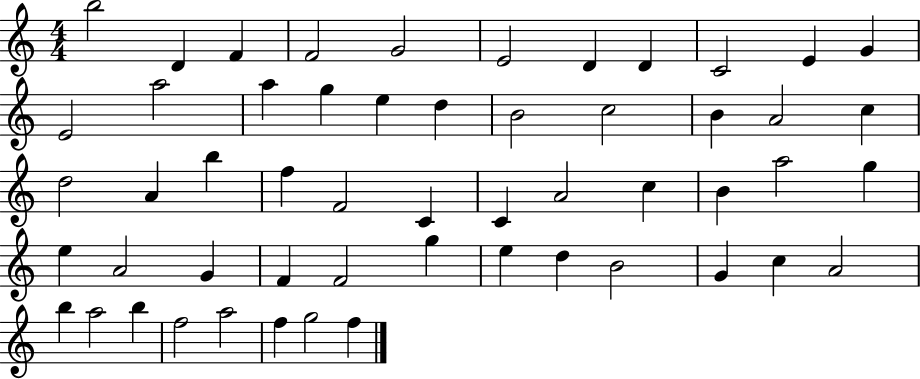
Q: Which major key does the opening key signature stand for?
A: C major